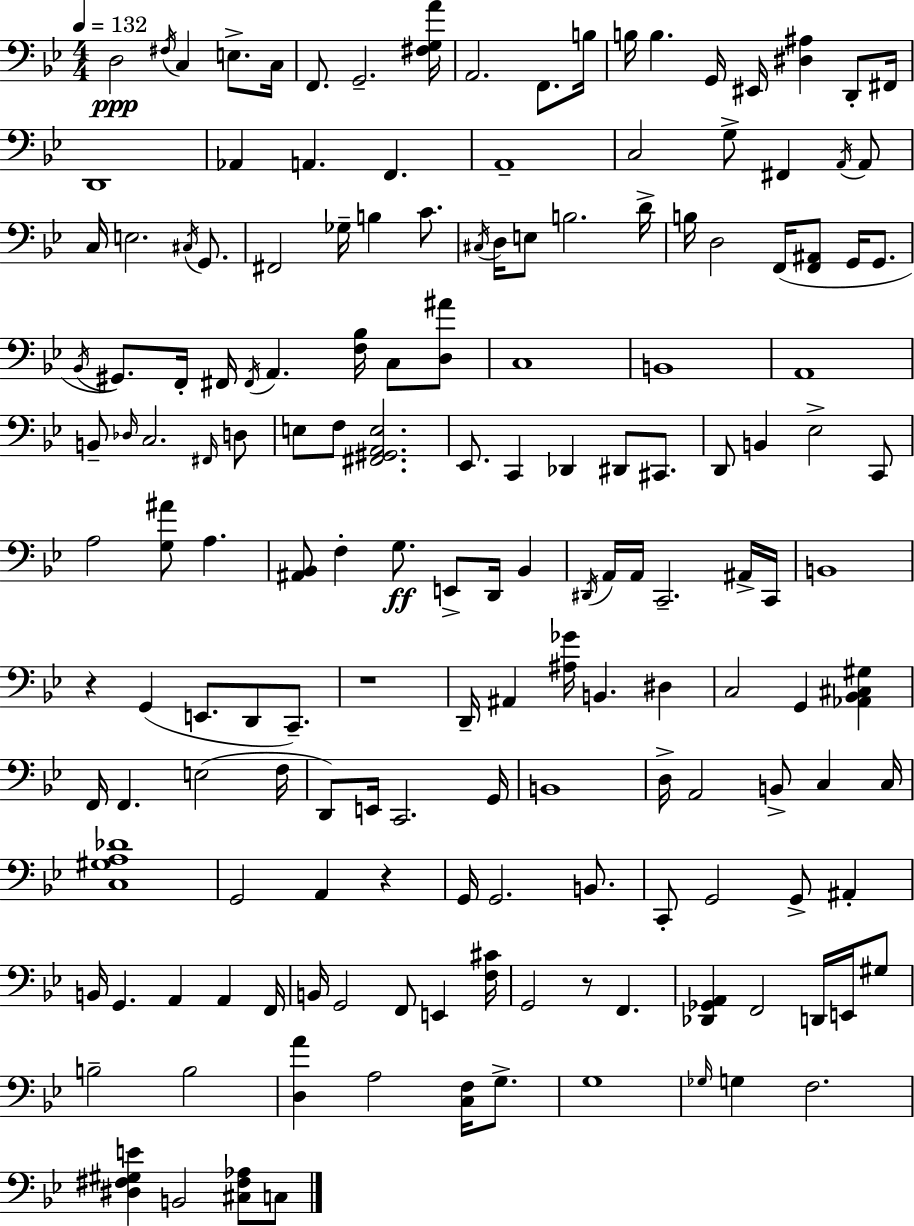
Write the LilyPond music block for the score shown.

{
  \clef bass
  \numericTimeSignature
  \time 4/4
  \key bes \major
  \tempo 4 = 132
  d2\ppp \acciaccatura { fis16 } c4 e8.-> c16 | f,8. g,2.-- <fis g a'>16 | a,2. f,8. b16 | b16 b4. g,16 eis,16 <dis ais>4 d,8-. fis,16 | \break d,1 | aes,4 a,4. f,4. | a,1-- | c2 g8-> fis,4 \acciaccatura { a,16 } a,8 | \break c16 e2. \acciaccatura { cis16 } g,8. | fis,2 ges16-- b4 c'8. | \acciaccatura { cis16 } d16 e8 b2. d'16-> | b16 d2 f,16( <f, ais,>8 g,16 g,8. | \break \acciaccatura { bes,16 } gis,8.) f,16-. fis,16 \acciaccatura { fis,16 } a,4. <f bes>16 c8 <d ais'>8 | c1 | b,1 | a,1 | \break b,8-- \grace { des16 } c2. \grace { fis,16 } d8 | e8 f8 <fis, gis, a, e>2. | ees,8. c,4 des,4 dis,8 cis,8. | d,8 b,4 ees2-> c,8 | \break a2 <g ais'>8 a4. | <ais, bes,>8 f4-. g8.\ff e,8-> d,16 bes,4 | \acciaccatura { dis,16 } a,16 a,16 c,2.-- ais,16-> c,16 | b,1 | \break r4 g,4( e,8. d,8 c,8.--) | r1 | d,16-- ais,4 <ais ges'>16 b,4. dis4 | c2 g,4 <aes, bes, cis gis>4 | \break f,16 f,4. e2( f16 | d,8) e,16 c,2. g,16 | b,1 | d16-> a,2 b,8-> c4 c16 | \break <c gis a des'>1 | g,2 a,4 r4 | g,16 g,2. b,8. | c,8-. g,2 g,8-> ais,4-. | \break b,16 g,4. a,4 a,4 f,16 | b,16 g,2 f,8 e,4 <f cis'>16 | g,2 r8 f,4. | <des, ges, a,>4 f,2 d,16 e,16 gis8 | \break b2-- b2 | <d a'>4 a2 <c f>16 g8.-> | g1 | \grace { ges16 } g4 f2. | \break <dis fis gis e'>4 b,2 <cis fis aes>8 c8 | \bar "|."
}